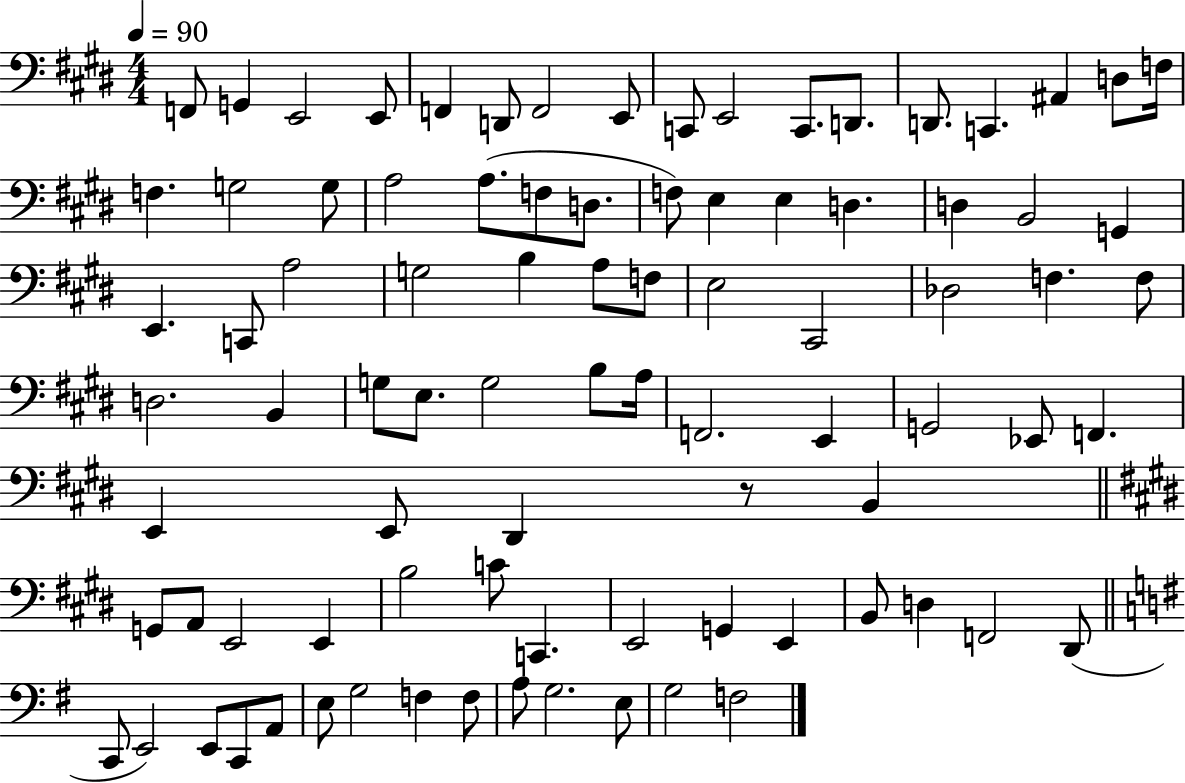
X:1
T:
M:4/4
L:1/8
Q:1/4=90
K:E clef=bass
=F,, =G,,2 E,,4 E,, | =F,,2 =D,, =F,,4 E,, | =C,, E,,4 =C,,3/2 =D,,3/2 | =D,,3/2 =C,,3 ^A,,2 =D, =F,/2 |
=F,3 =G,4 =G, | A,4 (A,3/2 =F, =D,3/2 | =F,) E,2 E,2 =D,3 | =D,2 B,,4 =G,,2 |
E,,3 =C,, A,4 | =G,4 B,2 A, =F, | E,4 C,,4 | _D,4 =F,3 =F, |
=D,6 B,,2 | =G, E,3/2 =G,4 B, A,/2 | =F,,6 E,,2 | =G,,4 _E,, =F,,3 |
E,,2 E,, D,,2 z B,,2 ||
K:E clef=bass
=G,, A,, E,,4 E,,2 | B,4 =C =C,,3 | E,,4 =G,,2 E,,2 | B,, =D,2 =F,,4 (^D,, ||
K:G clef=bass
C,, E,,4) E,, C,, A,, | E, G,4 =F,2 =F, | A, G,6 E, | G,4 =F,4 |]